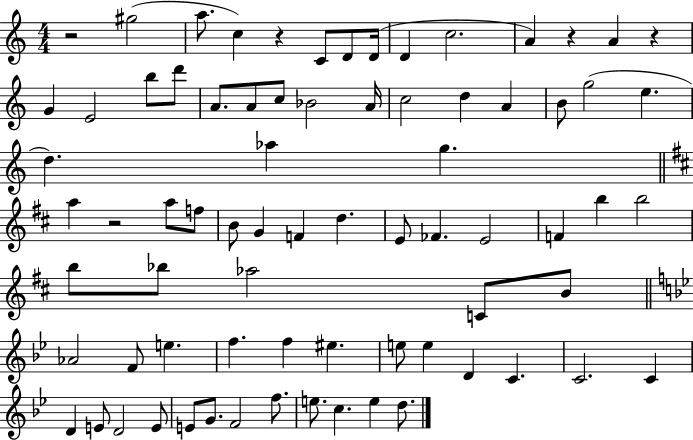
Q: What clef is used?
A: treble